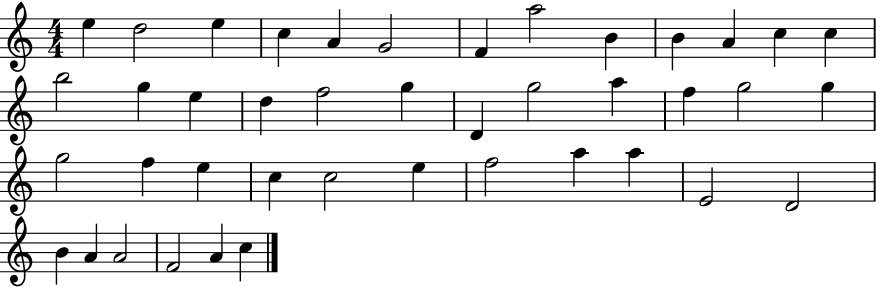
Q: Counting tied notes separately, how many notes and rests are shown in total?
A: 42